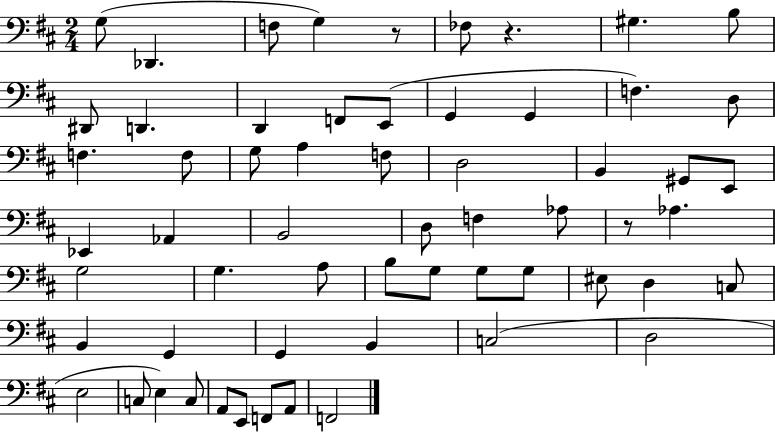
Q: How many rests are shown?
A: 3